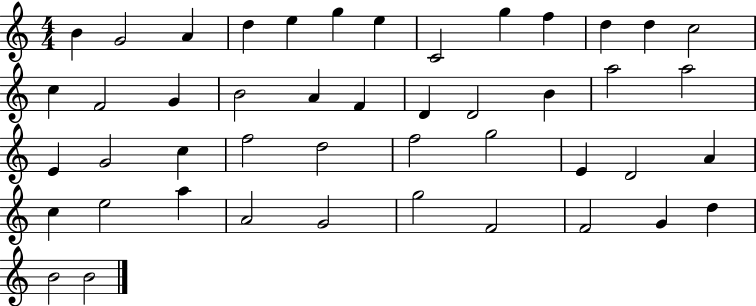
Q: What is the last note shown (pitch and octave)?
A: B4